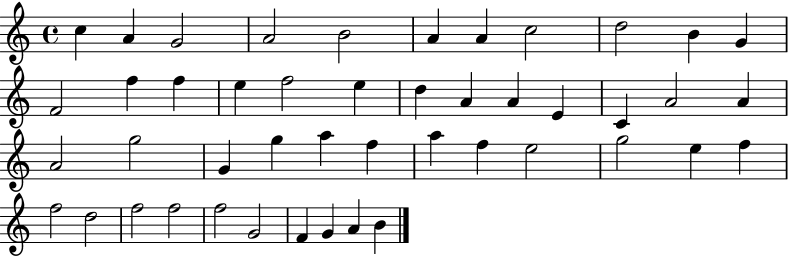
C5/q A4/q G4/h A4/h B4/h A4/q A4/q C5/h D5/h B4/q G4/q F4/h F5/q F5/q E5/q F5/h E5/q D5/q A4/q A4/q E4/q C4/q A4/h A4/q A4/h G5/h G4/q G5/q A5/q F5/q A5/q F5/q E5/h G5/h E5/q F5/q F5/h D5/h F5/h F5/h F5/h G4/h F4/q G4/q A4/q B4/q